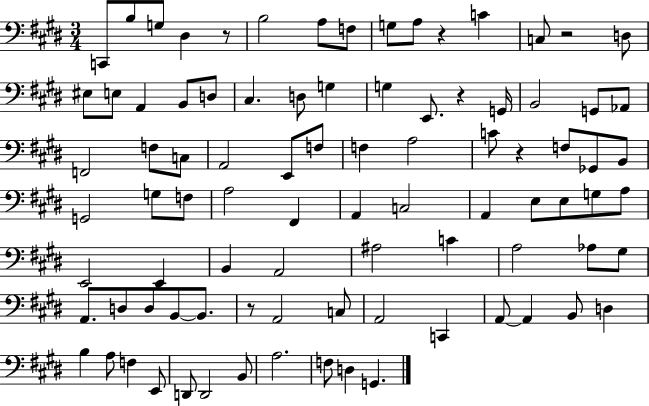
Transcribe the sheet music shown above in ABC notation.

X:1
T:
M:3/4
L:1/8
K:E clef=bass
=C,, B, =G, D,2 z | B,4 A, =F, | =G, A, z2 =C2 | =C, z4 =D, |
^E, =E, A,,2 B,, =D, | C,3 =D, =G,2 | =G,2 E,,3/2 z2 =G,,/2 | B,,4 =G,, _A,, |
=F,,4 =F, =C, | A,,4 E,, =F, | =F,2 A,4 | =C z2 =F, _G,, B,, |
=G,,4 =G, =F, | A,4 F,,2 | A,,2 =C,4 | A,,2 E, E, =G, A, |
E,,4 E,,2 | B,,2 A,,4 | ^A,4 =C2 | A,4 _A, G, |
A,,3/2 =D, =D, B,,- B,,3/2 | z A,,4 =C, | A,,4 =C,,2 | A,,- A,,2 B,, =D,2 |
B,2 A, =F,2 E,, | =D,, =D,,4 B,, | A,6 | =F, =D,2 =G,,3 |]